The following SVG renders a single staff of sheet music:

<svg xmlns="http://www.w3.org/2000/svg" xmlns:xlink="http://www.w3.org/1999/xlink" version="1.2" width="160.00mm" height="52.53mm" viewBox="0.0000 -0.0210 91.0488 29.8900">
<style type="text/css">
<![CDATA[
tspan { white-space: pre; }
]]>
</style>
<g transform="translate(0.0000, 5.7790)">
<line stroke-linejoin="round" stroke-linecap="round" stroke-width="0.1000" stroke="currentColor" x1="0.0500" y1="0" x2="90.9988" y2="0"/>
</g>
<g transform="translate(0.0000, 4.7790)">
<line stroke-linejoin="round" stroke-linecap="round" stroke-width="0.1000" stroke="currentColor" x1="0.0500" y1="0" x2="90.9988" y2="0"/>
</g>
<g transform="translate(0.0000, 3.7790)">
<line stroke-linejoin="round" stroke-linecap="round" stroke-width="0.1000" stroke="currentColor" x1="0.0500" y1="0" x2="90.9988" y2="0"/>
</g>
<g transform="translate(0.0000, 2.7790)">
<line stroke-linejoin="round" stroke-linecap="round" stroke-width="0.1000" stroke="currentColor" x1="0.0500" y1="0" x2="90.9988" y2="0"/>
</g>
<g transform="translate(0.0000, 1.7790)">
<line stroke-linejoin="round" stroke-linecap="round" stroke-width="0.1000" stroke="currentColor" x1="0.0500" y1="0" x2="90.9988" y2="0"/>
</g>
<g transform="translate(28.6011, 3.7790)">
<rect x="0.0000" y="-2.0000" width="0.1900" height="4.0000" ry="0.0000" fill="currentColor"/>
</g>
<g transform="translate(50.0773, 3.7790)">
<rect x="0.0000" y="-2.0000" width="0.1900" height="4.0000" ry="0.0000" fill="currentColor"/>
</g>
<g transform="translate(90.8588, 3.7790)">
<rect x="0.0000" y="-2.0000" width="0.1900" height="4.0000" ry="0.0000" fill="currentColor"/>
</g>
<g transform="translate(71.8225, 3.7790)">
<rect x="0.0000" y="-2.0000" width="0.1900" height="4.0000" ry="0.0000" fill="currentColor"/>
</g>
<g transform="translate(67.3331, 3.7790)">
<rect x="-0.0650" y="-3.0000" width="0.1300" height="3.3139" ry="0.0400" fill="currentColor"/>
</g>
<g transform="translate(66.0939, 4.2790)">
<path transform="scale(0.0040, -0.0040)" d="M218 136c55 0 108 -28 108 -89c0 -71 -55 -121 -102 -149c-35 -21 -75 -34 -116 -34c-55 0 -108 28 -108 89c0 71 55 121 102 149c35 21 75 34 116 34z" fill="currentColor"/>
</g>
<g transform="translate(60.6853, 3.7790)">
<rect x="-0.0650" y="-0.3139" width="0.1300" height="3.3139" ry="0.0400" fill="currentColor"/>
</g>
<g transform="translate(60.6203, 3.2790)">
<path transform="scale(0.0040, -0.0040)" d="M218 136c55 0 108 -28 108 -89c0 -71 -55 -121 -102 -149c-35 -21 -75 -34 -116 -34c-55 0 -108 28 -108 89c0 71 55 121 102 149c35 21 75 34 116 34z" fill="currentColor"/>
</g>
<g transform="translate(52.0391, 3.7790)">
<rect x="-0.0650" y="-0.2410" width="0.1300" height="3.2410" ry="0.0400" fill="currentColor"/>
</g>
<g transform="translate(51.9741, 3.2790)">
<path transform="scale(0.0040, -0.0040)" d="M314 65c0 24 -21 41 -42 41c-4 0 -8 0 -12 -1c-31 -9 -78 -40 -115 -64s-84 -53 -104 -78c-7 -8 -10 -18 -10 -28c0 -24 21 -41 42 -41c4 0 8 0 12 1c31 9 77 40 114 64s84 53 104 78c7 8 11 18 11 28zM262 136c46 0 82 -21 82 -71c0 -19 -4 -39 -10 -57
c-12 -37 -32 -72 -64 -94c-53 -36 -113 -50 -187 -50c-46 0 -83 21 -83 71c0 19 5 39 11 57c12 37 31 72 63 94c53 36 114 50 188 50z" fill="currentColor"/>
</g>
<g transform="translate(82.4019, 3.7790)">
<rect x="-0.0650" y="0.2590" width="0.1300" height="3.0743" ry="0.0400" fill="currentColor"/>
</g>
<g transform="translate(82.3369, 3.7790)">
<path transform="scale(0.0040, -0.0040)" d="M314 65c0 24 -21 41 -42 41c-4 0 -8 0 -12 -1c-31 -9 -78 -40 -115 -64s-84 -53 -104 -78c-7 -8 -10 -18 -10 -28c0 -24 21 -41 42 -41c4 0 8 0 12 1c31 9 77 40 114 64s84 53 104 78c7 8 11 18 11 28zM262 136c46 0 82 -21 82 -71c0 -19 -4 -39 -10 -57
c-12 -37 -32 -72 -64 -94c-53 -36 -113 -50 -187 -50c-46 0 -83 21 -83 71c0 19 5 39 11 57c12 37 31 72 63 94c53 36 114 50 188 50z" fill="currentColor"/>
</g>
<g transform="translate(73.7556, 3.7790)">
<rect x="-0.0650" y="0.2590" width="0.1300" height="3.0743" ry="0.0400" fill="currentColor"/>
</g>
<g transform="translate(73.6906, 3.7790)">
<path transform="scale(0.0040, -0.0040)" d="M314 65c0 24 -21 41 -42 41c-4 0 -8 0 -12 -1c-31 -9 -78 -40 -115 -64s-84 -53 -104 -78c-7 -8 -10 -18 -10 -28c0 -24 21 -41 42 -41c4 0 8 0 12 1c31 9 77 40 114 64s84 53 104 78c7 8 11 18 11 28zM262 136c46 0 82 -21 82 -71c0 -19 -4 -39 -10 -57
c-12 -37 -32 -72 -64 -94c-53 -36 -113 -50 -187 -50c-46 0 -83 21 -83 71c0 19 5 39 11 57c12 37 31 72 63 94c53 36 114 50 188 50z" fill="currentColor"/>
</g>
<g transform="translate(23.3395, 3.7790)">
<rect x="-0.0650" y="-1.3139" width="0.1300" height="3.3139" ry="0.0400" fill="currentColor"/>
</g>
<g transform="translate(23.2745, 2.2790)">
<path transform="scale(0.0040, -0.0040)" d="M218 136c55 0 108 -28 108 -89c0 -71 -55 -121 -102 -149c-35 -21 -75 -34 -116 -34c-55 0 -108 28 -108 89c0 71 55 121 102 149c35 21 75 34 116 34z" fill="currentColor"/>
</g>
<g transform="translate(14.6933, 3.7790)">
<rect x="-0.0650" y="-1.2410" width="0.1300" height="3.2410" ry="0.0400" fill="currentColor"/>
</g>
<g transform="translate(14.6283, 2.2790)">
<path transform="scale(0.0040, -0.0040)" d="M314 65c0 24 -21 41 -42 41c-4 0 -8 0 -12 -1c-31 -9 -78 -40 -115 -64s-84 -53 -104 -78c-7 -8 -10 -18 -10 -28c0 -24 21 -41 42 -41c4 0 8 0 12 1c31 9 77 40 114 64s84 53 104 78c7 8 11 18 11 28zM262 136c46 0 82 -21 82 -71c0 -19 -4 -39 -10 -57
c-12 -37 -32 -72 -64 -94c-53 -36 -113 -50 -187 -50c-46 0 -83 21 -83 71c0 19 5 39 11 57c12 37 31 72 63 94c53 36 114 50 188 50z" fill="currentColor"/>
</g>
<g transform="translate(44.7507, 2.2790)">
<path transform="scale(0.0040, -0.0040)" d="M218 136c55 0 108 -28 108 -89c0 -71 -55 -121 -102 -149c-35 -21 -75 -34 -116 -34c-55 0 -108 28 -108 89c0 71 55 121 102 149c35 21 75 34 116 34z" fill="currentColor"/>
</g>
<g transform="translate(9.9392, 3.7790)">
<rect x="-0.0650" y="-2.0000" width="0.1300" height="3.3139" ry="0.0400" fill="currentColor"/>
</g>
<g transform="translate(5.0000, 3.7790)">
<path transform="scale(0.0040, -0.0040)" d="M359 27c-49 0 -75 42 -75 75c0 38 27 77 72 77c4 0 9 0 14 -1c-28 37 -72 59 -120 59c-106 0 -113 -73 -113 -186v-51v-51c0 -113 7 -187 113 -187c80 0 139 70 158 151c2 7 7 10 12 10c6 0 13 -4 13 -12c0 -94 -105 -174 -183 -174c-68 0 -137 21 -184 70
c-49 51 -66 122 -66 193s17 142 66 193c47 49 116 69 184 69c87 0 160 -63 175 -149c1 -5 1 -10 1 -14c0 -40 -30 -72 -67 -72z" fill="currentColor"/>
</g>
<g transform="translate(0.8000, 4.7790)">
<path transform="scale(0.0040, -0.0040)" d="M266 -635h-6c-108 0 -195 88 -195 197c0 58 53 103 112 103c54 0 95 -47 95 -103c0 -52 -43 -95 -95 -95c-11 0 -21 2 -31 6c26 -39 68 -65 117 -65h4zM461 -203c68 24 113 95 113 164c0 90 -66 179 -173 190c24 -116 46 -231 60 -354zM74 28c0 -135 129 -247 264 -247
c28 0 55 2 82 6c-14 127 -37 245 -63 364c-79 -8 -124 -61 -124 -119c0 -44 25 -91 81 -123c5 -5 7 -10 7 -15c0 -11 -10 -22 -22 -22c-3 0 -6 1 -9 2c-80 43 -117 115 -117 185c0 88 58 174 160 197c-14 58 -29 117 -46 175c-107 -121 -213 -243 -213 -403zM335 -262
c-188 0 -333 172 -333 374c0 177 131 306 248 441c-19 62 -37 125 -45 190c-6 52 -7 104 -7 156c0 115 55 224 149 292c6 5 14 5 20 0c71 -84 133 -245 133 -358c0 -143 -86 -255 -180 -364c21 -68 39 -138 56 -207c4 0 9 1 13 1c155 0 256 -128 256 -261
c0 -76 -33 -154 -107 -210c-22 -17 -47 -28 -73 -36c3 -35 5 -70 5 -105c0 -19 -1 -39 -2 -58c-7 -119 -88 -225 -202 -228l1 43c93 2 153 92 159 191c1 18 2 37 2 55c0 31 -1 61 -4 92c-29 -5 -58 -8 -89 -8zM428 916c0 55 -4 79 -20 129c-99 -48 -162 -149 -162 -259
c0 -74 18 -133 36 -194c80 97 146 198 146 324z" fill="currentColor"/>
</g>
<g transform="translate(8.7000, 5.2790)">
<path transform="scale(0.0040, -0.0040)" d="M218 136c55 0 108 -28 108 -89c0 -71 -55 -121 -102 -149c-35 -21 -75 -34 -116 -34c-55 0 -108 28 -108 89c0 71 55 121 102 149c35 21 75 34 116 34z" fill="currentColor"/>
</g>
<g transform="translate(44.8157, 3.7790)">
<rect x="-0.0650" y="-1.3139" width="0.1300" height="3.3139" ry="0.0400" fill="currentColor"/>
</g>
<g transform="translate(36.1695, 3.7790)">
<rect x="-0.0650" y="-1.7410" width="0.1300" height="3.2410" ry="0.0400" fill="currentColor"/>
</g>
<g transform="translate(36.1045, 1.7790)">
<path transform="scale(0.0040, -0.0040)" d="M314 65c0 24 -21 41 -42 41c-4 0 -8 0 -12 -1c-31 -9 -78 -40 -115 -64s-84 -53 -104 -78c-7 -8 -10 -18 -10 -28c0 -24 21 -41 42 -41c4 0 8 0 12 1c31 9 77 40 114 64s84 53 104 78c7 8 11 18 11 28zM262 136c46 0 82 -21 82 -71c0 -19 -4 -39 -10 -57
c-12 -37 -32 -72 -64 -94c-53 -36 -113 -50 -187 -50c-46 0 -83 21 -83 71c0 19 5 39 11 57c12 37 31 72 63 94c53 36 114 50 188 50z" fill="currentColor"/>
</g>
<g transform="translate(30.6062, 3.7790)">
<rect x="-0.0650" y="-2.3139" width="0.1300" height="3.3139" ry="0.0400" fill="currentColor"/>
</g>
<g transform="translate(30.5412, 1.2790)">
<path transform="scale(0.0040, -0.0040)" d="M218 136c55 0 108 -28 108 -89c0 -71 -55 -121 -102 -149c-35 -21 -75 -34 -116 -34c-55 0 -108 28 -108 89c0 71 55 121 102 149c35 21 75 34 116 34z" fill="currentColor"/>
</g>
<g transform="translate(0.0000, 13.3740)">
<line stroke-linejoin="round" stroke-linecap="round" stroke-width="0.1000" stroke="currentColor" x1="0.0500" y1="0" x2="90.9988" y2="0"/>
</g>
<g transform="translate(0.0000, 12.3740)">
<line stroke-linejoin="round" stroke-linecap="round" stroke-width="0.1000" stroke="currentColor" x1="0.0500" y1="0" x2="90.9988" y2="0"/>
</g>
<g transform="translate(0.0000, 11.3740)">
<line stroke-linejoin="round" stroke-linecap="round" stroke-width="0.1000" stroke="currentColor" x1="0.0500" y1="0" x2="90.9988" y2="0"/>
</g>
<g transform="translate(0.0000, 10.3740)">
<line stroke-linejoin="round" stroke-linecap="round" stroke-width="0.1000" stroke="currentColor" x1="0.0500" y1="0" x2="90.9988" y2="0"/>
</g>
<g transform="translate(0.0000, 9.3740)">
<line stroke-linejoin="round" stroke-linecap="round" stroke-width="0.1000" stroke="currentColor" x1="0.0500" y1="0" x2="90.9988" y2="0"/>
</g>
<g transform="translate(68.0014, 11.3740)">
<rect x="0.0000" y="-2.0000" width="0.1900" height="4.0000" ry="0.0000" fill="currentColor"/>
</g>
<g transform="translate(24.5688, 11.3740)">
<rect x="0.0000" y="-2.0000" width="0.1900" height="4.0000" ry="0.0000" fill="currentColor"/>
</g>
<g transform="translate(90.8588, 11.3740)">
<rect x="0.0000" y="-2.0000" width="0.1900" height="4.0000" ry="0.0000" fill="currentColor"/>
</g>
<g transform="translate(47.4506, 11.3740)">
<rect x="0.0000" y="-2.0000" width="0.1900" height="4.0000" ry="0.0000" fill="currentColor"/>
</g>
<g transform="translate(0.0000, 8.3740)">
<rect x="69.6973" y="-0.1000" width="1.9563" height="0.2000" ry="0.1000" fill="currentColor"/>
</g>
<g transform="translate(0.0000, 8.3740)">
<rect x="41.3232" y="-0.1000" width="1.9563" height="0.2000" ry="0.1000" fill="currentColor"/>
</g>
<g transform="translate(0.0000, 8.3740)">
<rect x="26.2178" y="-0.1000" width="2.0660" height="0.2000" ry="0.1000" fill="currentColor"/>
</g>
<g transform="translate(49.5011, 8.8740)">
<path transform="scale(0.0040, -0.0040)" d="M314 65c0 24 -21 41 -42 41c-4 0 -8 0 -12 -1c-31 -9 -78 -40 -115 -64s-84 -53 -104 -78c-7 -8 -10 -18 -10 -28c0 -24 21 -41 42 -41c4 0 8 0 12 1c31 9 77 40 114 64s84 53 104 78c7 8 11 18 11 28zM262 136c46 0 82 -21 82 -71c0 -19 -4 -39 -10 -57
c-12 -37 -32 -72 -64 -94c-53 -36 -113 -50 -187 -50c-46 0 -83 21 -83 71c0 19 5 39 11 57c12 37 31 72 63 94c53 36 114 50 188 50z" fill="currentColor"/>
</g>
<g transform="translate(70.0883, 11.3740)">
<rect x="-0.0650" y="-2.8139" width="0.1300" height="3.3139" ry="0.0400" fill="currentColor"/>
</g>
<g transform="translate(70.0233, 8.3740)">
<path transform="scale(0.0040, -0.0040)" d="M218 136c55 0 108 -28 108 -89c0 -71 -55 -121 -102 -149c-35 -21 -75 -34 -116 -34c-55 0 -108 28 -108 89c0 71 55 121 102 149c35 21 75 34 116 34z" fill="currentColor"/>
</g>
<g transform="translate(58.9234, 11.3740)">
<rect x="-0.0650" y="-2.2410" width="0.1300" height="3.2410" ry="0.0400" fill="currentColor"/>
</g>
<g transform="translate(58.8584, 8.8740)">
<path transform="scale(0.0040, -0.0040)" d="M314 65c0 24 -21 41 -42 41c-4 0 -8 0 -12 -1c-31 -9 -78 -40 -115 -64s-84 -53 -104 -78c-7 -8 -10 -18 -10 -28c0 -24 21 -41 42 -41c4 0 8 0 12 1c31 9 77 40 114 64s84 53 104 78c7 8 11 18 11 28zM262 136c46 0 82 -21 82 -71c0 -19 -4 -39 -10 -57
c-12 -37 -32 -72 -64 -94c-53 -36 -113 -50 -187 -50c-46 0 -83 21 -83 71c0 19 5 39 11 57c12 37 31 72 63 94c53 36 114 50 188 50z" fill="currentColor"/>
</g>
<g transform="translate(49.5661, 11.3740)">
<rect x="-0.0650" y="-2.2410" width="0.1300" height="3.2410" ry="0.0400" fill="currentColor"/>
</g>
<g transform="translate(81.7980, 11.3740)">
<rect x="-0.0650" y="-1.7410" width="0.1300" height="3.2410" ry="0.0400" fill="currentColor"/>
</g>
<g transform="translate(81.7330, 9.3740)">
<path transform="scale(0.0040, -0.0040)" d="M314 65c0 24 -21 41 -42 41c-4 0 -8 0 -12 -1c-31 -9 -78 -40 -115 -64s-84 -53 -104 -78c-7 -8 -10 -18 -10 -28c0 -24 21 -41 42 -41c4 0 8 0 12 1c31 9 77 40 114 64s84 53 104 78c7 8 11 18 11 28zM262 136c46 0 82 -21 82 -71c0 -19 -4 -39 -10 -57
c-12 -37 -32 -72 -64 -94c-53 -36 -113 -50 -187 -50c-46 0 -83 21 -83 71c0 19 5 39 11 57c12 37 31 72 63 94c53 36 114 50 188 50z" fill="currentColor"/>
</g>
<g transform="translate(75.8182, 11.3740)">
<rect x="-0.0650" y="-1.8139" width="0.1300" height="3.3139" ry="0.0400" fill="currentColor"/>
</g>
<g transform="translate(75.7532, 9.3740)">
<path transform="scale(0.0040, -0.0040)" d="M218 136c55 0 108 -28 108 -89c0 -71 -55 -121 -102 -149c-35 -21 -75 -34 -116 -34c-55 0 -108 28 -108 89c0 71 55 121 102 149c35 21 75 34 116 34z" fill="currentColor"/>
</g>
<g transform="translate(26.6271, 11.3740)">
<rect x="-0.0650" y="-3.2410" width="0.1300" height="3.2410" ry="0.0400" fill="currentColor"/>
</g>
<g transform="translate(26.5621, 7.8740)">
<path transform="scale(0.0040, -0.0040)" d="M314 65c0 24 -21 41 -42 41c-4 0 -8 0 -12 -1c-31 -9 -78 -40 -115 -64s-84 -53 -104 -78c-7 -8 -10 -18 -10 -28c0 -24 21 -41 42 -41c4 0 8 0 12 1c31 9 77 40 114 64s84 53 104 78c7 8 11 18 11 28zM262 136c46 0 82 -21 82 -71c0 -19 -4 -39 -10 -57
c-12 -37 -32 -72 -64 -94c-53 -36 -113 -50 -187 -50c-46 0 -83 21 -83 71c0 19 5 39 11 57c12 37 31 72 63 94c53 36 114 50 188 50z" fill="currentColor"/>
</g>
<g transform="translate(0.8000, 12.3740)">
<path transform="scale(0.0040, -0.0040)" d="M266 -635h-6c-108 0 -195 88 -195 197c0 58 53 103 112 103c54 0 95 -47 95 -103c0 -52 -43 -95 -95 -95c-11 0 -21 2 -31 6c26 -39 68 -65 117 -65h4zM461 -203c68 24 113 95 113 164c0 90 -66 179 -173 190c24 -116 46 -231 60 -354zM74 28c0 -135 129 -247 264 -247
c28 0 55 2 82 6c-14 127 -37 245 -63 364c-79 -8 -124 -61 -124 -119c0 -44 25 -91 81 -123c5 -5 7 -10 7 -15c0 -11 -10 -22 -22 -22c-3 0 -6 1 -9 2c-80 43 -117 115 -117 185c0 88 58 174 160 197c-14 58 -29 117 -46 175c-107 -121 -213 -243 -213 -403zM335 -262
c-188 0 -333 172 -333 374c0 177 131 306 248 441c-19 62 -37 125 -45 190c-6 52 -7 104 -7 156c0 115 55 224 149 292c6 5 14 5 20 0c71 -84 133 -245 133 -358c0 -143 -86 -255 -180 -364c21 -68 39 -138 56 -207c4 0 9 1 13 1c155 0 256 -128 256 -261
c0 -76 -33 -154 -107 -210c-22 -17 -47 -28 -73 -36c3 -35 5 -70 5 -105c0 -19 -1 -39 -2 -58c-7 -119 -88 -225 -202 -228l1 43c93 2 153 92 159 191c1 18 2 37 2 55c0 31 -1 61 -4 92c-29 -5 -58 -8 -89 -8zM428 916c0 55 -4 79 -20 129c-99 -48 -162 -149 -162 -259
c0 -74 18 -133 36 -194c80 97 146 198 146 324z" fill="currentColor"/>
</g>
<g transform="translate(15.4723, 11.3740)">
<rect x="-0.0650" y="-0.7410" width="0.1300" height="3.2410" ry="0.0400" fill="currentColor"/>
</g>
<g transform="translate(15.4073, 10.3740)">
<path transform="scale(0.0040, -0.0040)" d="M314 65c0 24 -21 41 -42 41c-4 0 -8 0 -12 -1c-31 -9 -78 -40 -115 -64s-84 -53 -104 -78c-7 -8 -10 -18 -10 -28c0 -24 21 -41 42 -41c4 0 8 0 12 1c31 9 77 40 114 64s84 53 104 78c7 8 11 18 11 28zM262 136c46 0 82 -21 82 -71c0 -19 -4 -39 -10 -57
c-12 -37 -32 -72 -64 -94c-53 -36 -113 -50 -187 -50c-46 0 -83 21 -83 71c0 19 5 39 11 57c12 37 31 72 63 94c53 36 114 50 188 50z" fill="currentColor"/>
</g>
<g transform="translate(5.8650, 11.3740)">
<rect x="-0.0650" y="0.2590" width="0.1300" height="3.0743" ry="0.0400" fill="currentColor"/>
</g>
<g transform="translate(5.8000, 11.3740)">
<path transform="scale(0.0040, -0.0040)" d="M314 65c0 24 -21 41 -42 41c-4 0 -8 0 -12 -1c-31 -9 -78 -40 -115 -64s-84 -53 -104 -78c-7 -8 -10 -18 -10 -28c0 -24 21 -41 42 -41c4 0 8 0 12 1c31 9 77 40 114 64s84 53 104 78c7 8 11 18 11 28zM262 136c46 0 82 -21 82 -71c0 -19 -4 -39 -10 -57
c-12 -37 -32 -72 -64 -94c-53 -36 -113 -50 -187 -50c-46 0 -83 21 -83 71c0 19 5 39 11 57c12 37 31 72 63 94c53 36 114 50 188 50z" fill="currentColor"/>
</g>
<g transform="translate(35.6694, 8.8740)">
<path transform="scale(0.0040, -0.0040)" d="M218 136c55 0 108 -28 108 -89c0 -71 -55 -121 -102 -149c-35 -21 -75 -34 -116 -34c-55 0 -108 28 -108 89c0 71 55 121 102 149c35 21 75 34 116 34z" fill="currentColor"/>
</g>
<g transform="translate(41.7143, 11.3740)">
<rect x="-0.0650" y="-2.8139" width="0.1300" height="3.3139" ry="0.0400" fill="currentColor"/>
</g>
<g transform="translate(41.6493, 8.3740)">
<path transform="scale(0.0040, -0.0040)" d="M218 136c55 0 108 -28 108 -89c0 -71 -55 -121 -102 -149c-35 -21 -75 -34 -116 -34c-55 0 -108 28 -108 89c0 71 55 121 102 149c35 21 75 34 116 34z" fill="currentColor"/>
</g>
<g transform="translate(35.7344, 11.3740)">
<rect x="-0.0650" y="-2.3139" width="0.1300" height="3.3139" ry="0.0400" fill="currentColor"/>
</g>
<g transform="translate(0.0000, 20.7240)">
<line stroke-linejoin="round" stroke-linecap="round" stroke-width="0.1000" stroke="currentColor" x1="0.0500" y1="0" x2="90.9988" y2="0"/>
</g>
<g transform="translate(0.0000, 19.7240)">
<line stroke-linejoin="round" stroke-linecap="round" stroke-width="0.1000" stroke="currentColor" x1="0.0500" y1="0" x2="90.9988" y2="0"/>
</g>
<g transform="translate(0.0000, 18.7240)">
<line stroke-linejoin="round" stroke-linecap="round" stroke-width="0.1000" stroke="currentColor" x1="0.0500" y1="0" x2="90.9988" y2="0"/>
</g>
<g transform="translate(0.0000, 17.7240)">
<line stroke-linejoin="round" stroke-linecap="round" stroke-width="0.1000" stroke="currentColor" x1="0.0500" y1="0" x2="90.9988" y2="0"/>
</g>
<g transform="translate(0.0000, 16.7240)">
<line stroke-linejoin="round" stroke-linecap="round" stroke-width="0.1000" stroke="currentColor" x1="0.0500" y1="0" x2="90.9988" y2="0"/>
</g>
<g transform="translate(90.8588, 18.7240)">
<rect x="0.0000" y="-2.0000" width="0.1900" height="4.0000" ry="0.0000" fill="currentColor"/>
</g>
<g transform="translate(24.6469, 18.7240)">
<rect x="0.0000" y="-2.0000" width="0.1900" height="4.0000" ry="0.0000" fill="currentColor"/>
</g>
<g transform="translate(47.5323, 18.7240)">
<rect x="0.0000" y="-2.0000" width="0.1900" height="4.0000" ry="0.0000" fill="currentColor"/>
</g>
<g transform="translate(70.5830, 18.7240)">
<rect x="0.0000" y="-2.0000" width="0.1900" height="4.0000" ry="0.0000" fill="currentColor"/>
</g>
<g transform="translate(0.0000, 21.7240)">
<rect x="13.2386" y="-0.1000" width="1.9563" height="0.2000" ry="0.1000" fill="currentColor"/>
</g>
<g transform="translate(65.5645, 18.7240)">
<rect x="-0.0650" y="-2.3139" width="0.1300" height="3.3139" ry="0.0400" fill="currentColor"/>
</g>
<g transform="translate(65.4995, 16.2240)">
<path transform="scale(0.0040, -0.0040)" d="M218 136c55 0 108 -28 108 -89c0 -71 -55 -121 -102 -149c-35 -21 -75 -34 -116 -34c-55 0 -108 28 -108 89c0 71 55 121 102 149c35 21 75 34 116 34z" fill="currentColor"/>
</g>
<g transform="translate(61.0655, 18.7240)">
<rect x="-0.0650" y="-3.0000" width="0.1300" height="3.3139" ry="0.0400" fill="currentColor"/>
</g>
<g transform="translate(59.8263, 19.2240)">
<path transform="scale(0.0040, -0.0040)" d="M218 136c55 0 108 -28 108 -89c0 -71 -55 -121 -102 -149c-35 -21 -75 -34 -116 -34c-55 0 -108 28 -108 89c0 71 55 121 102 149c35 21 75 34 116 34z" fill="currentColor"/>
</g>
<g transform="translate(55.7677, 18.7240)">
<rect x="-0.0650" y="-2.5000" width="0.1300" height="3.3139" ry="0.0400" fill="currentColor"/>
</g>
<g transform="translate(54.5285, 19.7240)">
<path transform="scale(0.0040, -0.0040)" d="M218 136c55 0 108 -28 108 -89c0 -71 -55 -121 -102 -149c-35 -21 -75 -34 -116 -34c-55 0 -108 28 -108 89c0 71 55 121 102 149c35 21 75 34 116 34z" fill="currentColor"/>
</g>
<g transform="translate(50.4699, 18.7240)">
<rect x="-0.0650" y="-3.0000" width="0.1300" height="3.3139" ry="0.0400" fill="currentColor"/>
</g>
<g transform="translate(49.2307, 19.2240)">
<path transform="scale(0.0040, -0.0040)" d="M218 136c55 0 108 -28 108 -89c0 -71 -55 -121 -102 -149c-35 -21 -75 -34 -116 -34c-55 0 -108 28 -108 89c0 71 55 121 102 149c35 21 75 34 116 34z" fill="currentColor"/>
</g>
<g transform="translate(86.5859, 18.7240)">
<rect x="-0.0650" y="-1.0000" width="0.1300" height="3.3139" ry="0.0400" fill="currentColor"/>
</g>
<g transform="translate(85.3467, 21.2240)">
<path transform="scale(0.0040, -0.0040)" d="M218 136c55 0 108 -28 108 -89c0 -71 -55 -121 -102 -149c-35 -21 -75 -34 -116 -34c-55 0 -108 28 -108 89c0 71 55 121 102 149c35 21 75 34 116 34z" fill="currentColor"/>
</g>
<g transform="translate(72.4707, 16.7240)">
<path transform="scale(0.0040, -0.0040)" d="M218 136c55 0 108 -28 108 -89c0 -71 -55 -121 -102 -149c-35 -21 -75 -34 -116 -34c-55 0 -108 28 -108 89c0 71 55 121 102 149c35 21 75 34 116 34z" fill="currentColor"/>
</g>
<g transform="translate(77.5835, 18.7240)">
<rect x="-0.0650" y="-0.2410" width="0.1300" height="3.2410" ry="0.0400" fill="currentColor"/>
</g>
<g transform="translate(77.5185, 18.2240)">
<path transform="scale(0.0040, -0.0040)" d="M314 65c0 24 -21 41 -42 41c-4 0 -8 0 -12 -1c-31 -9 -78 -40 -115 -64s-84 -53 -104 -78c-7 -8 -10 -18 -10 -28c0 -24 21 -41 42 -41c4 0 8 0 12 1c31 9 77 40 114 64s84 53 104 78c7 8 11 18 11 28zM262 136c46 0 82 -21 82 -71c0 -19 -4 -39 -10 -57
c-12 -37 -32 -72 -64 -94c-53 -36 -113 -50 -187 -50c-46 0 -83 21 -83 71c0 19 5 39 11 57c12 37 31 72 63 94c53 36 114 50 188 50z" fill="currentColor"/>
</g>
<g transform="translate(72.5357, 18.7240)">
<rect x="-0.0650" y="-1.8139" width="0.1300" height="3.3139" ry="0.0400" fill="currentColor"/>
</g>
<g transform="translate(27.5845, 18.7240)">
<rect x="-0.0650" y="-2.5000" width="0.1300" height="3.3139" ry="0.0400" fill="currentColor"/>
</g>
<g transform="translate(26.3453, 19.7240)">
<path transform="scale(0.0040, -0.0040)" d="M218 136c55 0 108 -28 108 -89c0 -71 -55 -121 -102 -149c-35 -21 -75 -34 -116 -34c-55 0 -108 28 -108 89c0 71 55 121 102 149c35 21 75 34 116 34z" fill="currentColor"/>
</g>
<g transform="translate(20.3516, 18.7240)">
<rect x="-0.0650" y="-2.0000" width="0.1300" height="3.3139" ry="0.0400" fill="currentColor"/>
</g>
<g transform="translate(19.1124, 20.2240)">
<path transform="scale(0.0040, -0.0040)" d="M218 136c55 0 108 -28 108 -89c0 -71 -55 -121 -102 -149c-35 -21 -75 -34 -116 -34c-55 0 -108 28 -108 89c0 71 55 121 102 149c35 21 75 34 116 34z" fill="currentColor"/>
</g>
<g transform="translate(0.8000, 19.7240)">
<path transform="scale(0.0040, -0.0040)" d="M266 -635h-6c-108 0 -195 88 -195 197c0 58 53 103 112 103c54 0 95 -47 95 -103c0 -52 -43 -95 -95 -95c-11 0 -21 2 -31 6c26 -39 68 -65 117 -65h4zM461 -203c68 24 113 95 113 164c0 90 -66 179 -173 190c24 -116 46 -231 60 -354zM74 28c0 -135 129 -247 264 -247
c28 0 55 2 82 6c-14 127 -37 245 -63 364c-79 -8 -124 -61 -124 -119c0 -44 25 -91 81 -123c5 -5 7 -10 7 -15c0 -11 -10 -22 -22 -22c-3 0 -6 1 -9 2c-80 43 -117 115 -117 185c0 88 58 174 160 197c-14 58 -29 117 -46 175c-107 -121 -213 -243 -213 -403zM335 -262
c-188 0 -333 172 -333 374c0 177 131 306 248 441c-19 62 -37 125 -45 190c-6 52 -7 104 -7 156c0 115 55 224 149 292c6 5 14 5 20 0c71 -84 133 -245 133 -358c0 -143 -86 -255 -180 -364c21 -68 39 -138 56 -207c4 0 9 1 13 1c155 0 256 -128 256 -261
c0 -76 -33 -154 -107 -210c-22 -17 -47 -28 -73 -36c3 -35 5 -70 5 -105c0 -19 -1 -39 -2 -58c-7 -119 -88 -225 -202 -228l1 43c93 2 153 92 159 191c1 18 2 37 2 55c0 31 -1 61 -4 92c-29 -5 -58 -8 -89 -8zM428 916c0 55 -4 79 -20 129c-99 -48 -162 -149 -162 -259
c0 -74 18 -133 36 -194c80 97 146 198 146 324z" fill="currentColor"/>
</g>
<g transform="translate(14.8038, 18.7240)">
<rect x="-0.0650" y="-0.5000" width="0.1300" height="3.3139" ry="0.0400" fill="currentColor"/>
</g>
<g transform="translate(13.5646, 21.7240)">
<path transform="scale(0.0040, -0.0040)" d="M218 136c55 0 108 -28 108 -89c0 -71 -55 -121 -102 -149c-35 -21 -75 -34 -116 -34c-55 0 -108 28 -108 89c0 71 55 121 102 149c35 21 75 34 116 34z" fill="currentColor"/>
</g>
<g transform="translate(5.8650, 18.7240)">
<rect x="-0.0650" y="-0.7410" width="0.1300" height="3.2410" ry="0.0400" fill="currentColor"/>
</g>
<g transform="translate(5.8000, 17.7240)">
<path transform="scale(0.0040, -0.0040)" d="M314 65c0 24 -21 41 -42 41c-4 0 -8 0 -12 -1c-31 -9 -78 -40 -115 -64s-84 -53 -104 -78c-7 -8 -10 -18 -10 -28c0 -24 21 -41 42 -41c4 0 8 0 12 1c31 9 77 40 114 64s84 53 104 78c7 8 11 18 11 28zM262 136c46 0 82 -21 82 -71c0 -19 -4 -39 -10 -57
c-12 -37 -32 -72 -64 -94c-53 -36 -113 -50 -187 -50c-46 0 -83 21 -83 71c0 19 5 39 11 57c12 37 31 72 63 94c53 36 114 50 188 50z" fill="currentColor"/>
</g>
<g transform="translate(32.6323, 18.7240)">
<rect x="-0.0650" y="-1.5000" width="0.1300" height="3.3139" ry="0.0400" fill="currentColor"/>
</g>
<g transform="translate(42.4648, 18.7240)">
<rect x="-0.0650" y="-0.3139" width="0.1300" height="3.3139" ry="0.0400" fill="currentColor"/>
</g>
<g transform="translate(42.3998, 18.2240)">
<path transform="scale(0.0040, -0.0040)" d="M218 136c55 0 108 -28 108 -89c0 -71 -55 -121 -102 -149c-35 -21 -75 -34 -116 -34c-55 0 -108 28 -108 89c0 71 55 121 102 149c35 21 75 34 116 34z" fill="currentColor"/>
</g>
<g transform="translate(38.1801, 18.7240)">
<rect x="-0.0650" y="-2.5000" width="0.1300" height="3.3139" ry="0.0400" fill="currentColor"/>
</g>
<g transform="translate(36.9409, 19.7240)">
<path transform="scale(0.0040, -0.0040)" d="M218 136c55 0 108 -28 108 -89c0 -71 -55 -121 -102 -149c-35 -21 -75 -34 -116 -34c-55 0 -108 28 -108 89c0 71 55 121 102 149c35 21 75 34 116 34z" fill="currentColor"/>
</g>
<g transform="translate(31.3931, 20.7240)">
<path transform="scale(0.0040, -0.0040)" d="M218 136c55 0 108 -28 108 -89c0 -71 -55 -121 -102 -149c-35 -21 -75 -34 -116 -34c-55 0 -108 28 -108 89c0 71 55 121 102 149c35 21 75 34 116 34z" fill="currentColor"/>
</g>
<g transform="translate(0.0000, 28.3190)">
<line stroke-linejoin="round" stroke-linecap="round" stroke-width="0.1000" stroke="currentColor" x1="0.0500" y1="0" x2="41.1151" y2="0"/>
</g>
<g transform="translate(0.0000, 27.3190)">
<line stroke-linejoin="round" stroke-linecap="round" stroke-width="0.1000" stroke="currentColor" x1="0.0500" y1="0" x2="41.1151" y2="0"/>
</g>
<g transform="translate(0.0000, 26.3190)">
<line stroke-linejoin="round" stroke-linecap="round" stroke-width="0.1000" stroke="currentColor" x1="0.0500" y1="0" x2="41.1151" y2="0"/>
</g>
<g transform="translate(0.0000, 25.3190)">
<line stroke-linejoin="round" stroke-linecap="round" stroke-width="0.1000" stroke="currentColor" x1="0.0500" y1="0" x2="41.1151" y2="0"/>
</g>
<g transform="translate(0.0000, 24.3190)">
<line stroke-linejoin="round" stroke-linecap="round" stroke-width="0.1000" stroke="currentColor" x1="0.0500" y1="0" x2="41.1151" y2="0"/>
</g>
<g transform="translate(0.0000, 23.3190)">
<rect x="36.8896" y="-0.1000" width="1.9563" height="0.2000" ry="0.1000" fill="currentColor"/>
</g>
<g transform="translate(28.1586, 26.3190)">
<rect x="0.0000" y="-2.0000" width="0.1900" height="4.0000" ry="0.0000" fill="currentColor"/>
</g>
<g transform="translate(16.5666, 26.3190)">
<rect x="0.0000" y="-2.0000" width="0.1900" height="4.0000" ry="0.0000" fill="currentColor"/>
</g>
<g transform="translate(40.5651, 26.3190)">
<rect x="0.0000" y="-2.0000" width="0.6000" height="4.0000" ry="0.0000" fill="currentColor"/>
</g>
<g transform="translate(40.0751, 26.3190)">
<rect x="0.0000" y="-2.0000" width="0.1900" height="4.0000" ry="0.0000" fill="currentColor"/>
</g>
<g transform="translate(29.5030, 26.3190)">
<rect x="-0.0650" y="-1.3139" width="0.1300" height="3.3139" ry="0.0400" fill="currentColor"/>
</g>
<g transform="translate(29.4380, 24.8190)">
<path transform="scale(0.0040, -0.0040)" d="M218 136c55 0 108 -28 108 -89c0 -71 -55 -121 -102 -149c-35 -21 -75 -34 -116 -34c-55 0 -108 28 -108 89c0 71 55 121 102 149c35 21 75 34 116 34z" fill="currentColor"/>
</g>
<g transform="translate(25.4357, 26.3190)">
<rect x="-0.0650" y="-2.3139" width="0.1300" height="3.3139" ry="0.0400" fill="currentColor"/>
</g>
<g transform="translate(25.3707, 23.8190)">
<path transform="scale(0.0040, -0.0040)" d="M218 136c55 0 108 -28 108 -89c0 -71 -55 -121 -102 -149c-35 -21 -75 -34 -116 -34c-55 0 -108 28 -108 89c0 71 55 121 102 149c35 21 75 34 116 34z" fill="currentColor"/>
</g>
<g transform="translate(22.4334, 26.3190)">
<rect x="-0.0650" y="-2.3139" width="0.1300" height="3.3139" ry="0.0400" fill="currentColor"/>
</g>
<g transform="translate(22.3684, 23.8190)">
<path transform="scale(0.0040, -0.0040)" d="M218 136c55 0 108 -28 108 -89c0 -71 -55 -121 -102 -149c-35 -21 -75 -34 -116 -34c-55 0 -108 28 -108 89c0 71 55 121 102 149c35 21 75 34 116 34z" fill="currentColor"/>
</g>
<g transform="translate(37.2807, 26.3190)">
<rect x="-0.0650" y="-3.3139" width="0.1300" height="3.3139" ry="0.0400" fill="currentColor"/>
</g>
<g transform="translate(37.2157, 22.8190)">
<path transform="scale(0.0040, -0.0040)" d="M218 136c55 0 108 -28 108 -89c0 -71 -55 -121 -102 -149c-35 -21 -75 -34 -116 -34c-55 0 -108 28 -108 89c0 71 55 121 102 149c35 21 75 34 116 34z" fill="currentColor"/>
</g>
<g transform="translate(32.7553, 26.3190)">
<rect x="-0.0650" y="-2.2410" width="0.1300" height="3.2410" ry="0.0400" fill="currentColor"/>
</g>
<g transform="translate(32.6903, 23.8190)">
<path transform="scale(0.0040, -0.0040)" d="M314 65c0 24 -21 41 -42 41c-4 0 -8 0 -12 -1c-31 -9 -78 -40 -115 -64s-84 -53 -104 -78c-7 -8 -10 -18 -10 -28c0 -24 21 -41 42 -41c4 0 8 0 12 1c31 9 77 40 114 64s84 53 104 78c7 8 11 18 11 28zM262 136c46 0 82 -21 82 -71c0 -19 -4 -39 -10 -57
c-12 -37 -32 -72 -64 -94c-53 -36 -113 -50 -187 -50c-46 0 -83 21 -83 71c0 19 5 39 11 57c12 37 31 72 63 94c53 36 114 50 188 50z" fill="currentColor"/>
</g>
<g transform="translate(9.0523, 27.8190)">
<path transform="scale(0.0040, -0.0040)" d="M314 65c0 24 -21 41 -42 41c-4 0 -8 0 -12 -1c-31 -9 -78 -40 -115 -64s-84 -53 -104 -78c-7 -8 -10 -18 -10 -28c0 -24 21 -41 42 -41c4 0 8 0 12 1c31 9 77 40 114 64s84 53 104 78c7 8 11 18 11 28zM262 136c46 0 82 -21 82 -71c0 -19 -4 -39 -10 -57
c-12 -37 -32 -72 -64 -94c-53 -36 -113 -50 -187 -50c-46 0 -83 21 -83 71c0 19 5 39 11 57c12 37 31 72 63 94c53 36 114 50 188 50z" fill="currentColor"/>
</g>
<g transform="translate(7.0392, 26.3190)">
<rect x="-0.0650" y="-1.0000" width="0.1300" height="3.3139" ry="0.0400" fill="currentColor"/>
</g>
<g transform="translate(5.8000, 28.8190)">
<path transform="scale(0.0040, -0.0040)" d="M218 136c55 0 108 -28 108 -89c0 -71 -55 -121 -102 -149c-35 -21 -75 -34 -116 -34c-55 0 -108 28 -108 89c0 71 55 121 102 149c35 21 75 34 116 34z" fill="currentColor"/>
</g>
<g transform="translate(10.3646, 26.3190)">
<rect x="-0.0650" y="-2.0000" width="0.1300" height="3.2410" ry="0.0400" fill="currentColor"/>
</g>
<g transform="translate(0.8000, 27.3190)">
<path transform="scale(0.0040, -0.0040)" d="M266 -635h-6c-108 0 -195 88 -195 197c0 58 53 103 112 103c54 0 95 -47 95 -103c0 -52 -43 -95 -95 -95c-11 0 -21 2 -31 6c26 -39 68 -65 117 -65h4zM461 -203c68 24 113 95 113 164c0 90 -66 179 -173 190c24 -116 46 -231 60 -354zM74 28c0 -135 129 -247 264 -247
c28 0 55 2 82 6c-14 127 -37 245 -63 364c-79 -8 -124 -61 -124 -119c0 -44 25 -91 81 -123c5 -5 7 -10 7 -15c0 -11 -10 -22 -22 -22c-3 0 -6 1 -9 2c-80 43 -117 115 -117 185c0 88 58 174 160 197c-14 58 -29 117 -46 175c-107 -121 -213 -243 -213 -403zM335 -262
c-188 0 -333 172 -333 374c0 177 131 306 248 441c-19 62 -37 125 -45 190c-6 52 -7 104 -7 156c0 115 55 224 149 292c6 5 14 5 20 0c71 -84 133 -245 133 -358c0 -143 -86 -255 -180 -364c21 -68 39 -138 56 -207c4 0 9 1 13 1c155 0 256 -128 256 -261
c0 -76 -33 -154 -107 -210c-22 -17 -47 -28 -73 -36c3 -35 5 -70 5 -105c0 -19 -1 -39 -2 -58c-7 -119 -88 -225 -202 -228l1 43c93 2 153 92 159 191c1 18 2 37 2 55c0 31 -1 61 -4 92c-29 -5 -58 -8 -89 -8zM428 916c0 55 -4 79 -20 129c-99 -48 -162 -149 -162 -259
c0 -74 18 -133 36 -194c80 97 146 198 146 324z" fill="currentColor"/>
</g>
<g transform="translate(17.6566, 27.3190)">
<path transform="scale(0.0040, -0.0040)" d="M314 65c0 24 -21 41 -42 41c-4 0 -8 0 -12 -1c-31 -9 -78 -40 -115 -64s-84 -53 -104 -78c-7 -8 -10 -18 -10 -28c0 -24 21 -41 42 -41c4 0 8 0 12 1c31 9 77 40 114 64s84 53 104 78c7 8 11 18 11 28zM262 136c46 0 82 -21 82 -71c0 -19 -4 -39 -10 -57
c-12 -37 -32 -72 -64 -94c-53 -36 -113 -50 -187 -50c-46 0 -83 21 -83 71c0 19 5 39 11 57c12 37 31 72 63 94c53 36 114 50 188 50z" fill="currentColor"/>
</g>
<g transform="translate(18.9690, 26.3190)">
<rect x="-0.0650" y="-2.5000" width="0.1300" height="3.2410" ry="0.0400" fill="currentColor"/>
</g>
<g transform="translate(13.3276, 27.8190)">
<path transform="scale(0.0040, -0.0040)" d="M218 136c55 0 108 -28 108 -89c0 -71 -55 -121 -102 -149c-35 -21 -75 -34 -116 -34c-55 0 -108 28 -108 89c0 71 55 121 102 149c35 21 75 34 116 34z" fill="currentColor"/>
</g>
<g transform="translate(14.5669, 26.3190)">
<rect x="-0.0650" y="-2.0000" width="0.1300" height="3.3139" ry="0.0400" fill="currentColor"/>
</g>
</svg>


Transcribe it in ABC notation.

X:1
T:
M:C
L:1/8
K:C
F2 e4 e2 | g2 f4 e2 | c4 c2 A2 | B4 B4 |
B4 d4 | b4 g2 a2 | g4 g4 | a2 f2 f4 |
d4 C2 F2 | G2 E2 G2 c2 | A2 G2 A2 g2 | f2 c4 D2 |
D2 F4 F2 | G4 g2 g2 | e2 g4 b2 |]